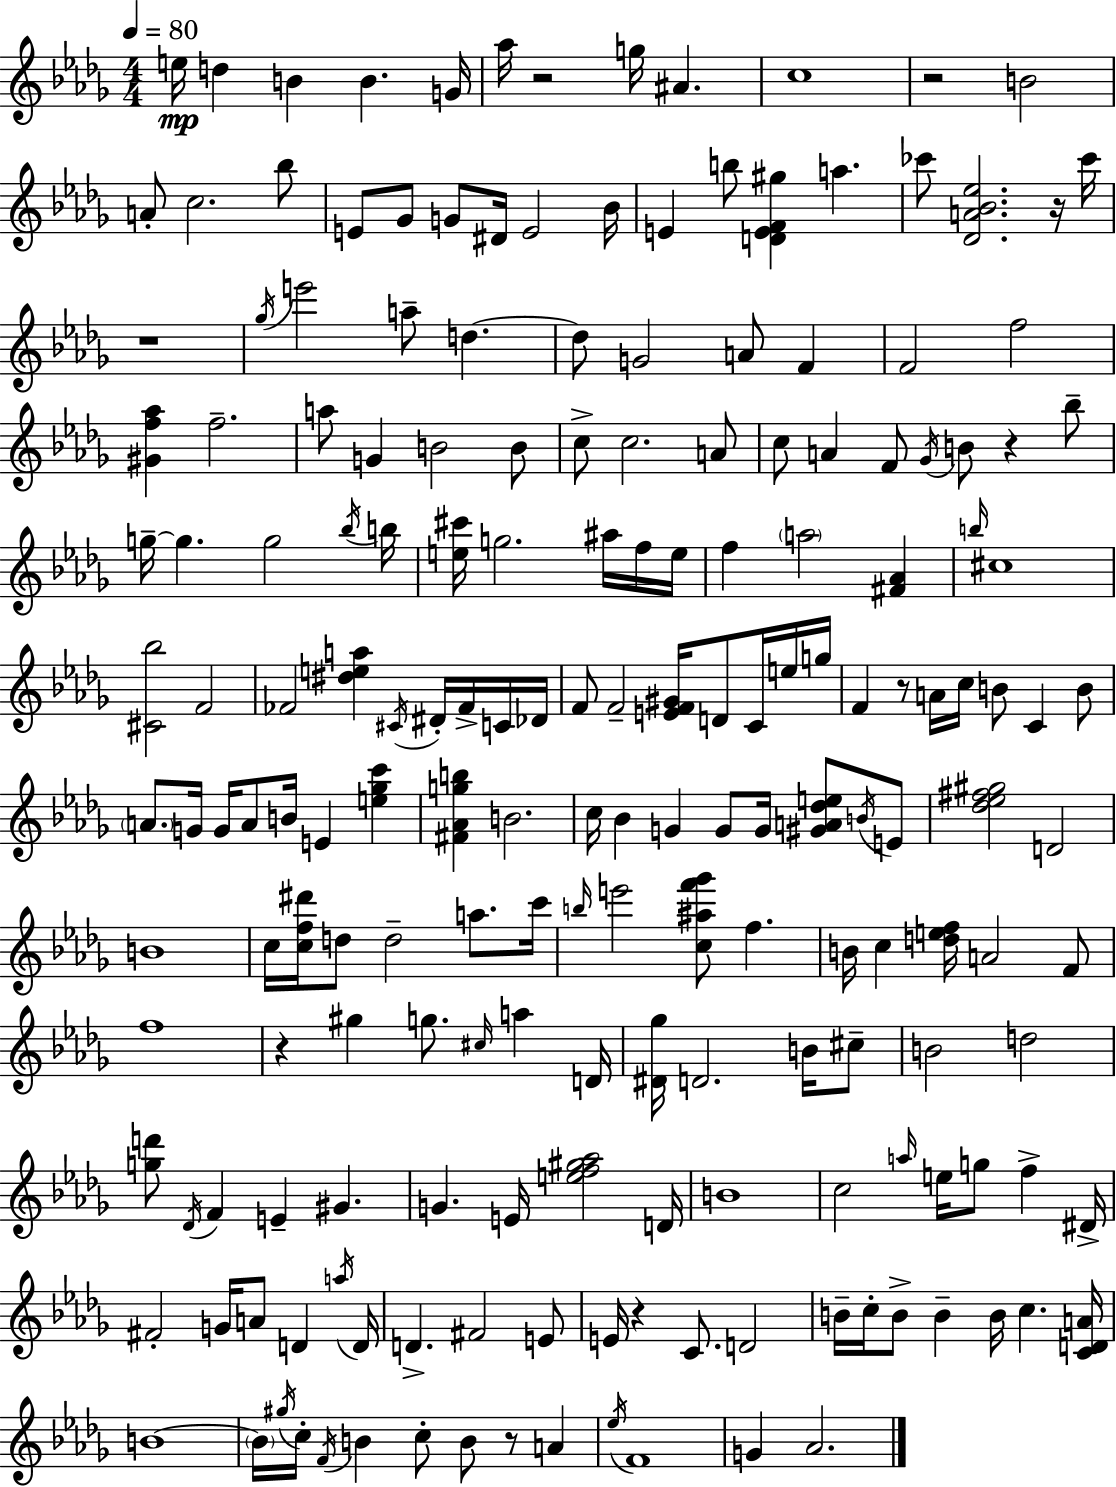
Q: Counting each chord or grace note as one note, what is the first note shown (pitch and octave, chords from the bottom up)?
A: E5